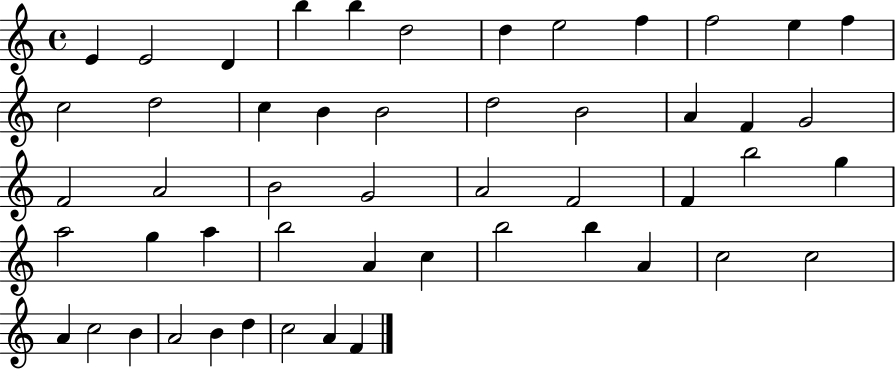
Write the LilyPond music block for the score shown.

{
  \clef treble
  \time 4/4
  \defaultTimeSignature
  \key c \major
  e'4 e'2 d'4 | b''4 b''4 d''2 | d''4 e''2 f''4 | f''2 e''4 f''4 | \break c''2 d''2 | c''4 b'4 b'2 | d''2 b'2 | a'4 f'4 g'2 | \break f'2 a'2 | b'2 g'2 | a'2 f'2 | f'4 b''2 g''4 | \break a''2 g''4 a''4 | b''2 a'4 c''4 | b''2 b''4 a'4 | c''2 c''2 | \break a'4 c''2 b'4 | a'2 b'4 d''4 | c''2 a'4 f'4 | \bar "|."
}